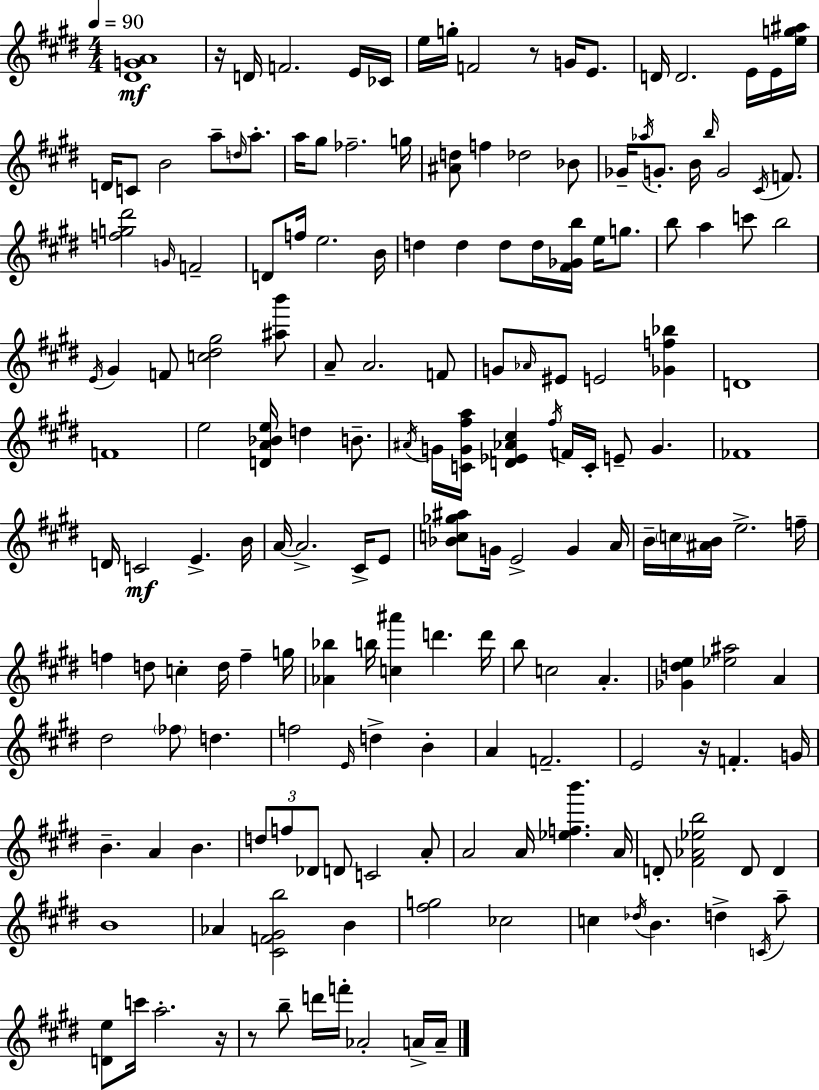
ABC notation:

X:1
T:
M:4/4
L:1/8
Q:1/4=90
K:E
!mf![D=GA]8 | z/2 =D/2 =F6 E/2 _C/2 | e/2 .=g/2 =F4 z =G/2 E3/2 | =D/2 =D6 E/2 E/2 [e=g^a]/2 |
=D/2 =C B4 !tenuto!a {=d/2} .a3/2 | a/2 g !tenuto!_f6 =g/2 | [^A=d] =f2 _d4 _B | !tenuto!_G/2 {/_a/2} .=G3/2 B/2 {b/2} =G4 {/C/2} =F3/2 |
[=f=gd']4 {=G/2} !tenuto!=F4 | =D =f/2 e6 B/2 | =d2 =d2 =d =d/2 [F_Gb]/2 e/2 =g3/2 | b a2 =c' b4 |
{/E/2} G2 =F [=cdg]4 [^ab'] | !tenuto!A A6 =F | =G {_A/2} ^E =E4 [_G=f_b]2 | =D8 |
=F8 | e4 [=DA_Be]/2 =d2 !tenuto!=B3/2 | {/^A/2} =G/2 [=C=Gf=a]/2 [=D_E_A^c]2 {/f/2} =F/2 .=C/2 !tenuto!=E =G3 | _F8 |
=D/2 !mf!=C4 !accent!E3 B/2 | A/2- !accent!A6 !accent!C/2 E | [_B=c_g^a] =G/2 !accent!E4 =G2 =A/2 | !tenuto!B/2 =c/2 [^AB]/2 !accent!e6 !tenuto!=f/2 |
=f2 =d .=c2 =d/2 !tenuto!=f2 =g/2 | [_A_b]2 =b/2 [=c^a']2 =d'3 =d'/2 | b =c4 .A3 | [_G=de]2 [_e^a]4 =A2 |
d4 _f =d3 | =f4 {E/2} !accent!=d2 .B2 | A2 !tenuto!=F6 | E4 z/2 .=F3 =G/2 |
!tenuto!B3 A2 B3 | (3=d =f _D =D =C4 .A | A4 A/2 [_e=fb']3 A/2 | .=D [F_A_eb]4 =D =D2 |
B8 | _A2 [C=FGb]4 B2 | [f=g]4 _c4 | =c2 {/_d/2} B3 !accent!=d2 {/=C/2} !tenuto!a |
[=De] =c'/2 .a6 z/2 | z !tenuto!b =d'/2 .=f'/2 ._A4 !accent!=A/2 !tenuto!=A/2 |]